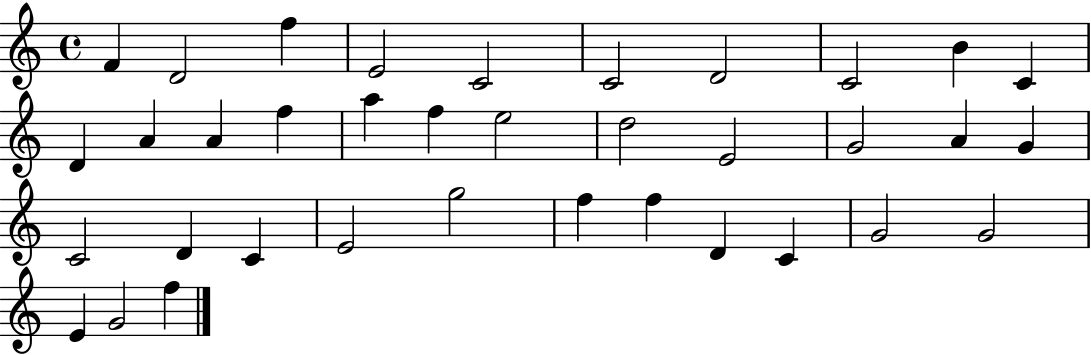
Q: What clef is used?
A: treble